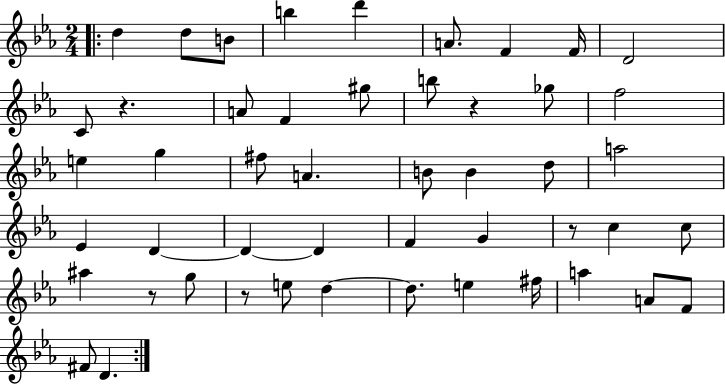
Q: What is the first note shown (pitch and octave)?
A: D5